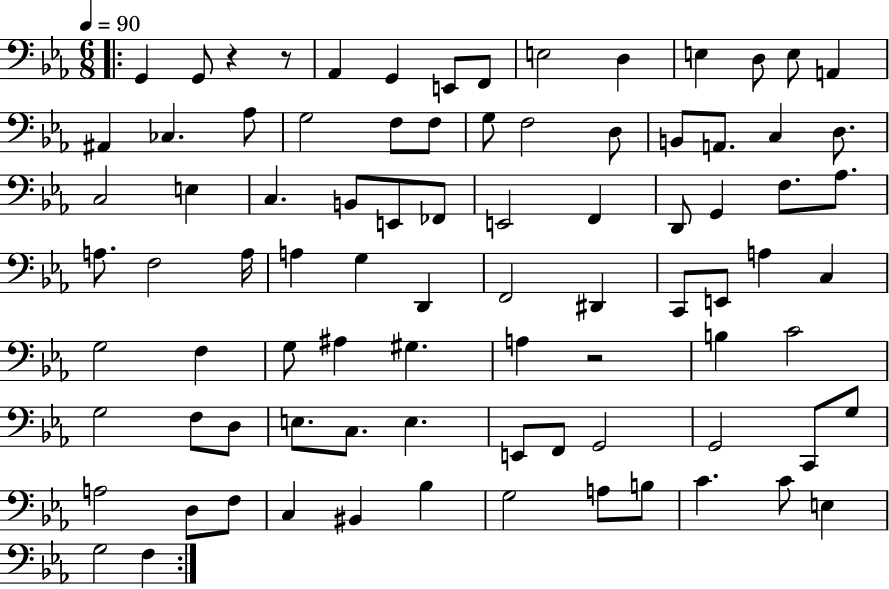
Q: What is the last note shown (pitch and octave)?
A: F3